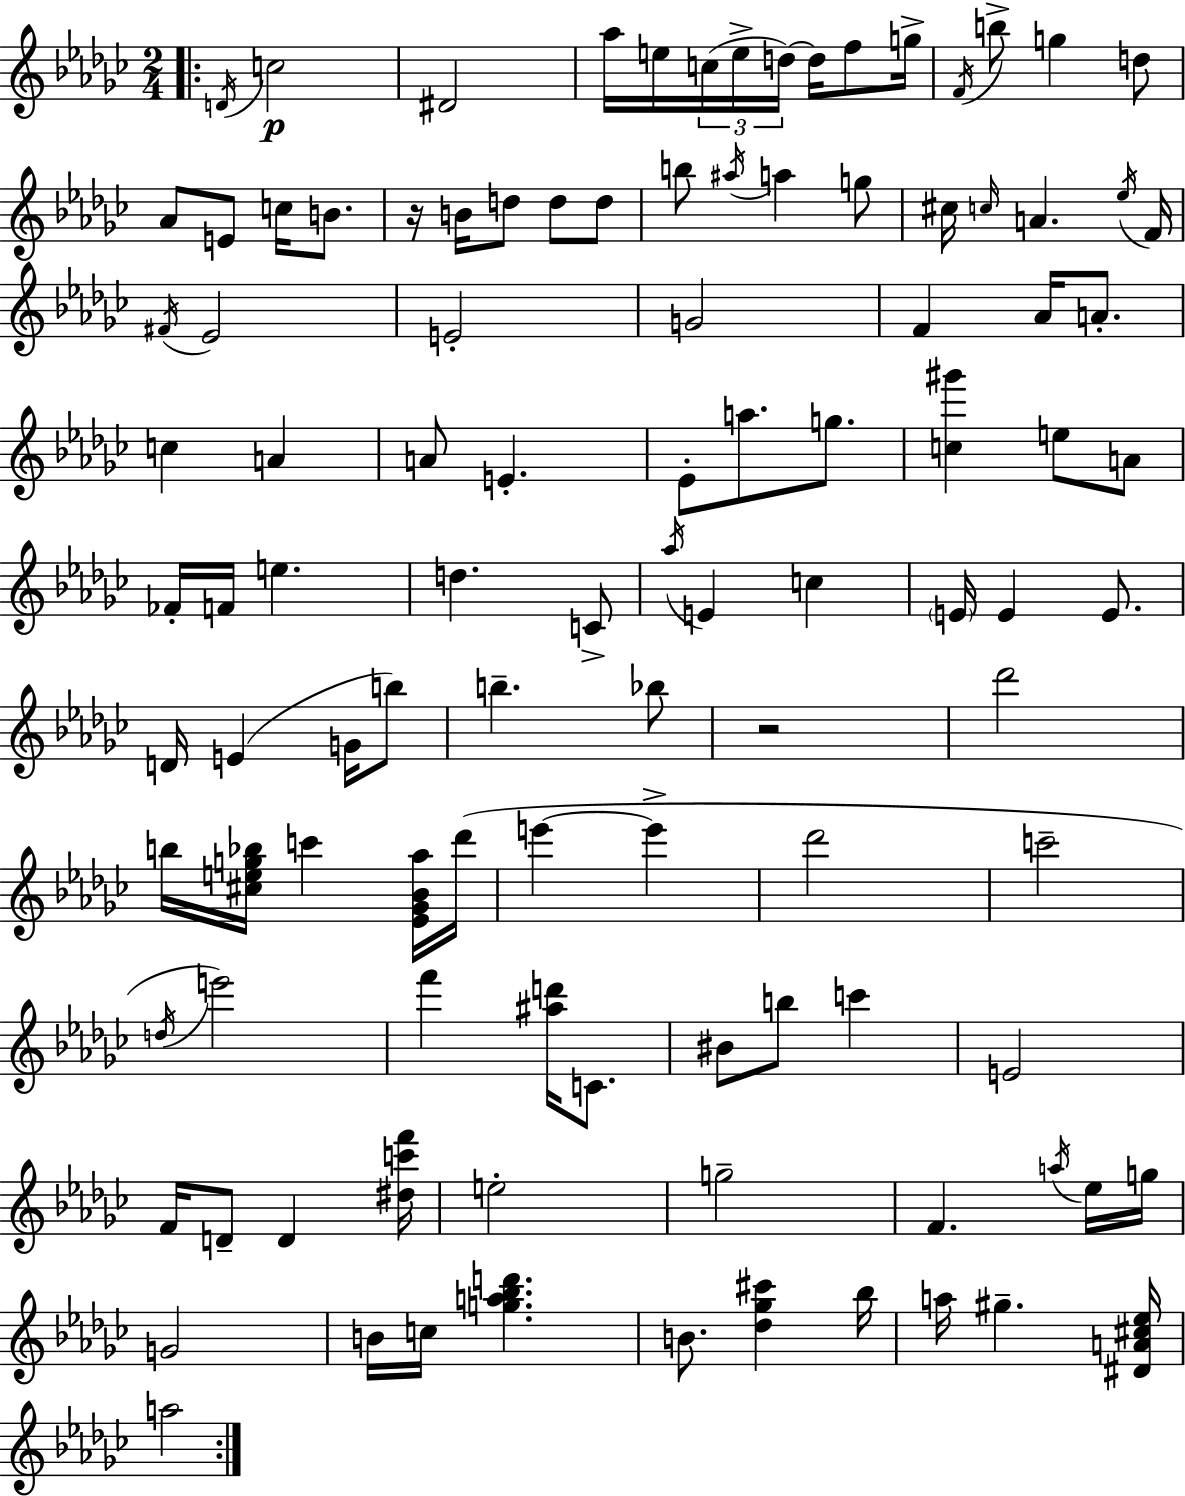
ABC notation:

X:1
T:
M:2/4
L:1/8
K:Ebm
|: {/=D/2} !p!=c4 | ^D4 | a/2 =e/2 (3(=c/2 !accent!=e/2 =d/2-) =d/2 f !accent!=g/2 | {/F/2} !accent!=b =g2 =d |
A =E =c/2 =B3/2 | z/2 =B/2 =d =d =d | =b {/^a/2} =a2 =g | ^c/2 {=c/2} =A3 {/e/2} F/2 |
{/^F/2} E4 | .=E4 | =G4 | F2 A/2 .=A3/2 |
=c2 =A2 | =A .=E3 | .E =a3/2 =g3/2 | [=c^g']2 =e =A |
._F/2 =F/2 =e3 | =d3 !accent!=C | {/a/2} =E2 =c2 | =E/2 =E2 =E3/2 |
=D/2 (=E2 =G/2 =b) | !tenuto!=b3 _b | z4 | d'4 |
=b/2 [^c=e=g_b]/2 =c'2 [_E_G_Ba]/2 (d'/2 | =e'2- !accent!=e'2 | d'4 | !tenuto!=c'4 |
{/=d/2} =e'4) | f'2 [^a=d']/2 =C3/2 | ^B =b =c'2 | =E4 |
F/2 !tenuto!=D =D2 [^d=c'f']/2 | .=e4 | !tenuto!=g4 | F3 {/=a/2} e/2 =g/2 |
=G4 | =B/2 =c/2 [=g=a_b=d']3 | =B3/2 [dg^c']2 _b/2 | =a/2 !tenuto!^g3 [^D=A^ce]/2 |
=a4 :|